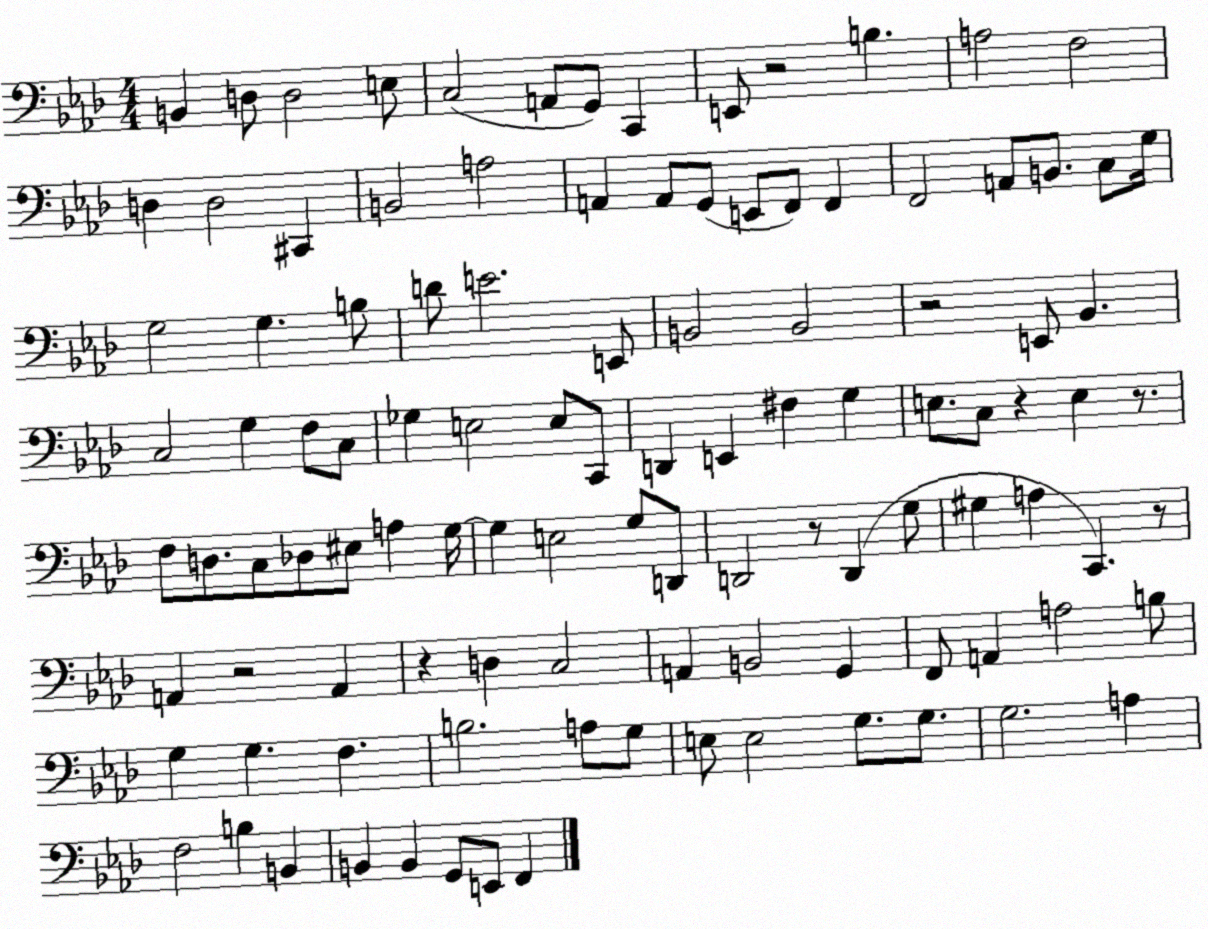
X:1
T:
M:4/4
L:1/8
K:Ab clef=bass
=B,,2 =D, =D,4 =E, | (C,4 =A,, G,,) C,,2 | =E,, z4 =B,3 | =A,4 F,4 |
=D,2 =D,4 ^C,,2 | =B,,4 =A,4 | =A,,2 =A,, (G,, =E,, F,,) F,,2 | F,,4 =A,, =B,,3/2 C, G,/2 |
G,4 G,3 =B, | =D =E6 =E,, | =B,,4 =B,,4 | z4 =E,, B,,3 |
C,4 G,2 F, C, | _G,2 =E,4 =E, C,, | =D,,2 =E,,2 ^F,2 G,2 | =E,3/2 C, z2 =E,2 z3/2 |
F, =D,3/2 C, _D, ^E, =A,2 G,/2- | G,2 =E,4 G, =D,, | =D,,4 z (=D,,2 G, | ^G,2 =A,2 C,,3) z |
=A,,2 z4 =A,,2 | z2 =D,2 C,4 | =A,,2 =B,,4 G,,2 | F,, =A,,2 =A,4 =B, |
G,2 G,3 F,3 | =B,6 =A, G, | =E, =E,4 G,3/2 G,3/2 | G,6 =A,2 |
F,4 =B,2 =B,,2 | =B,,2 =B,,2 G,, =E,, F,,2 |]